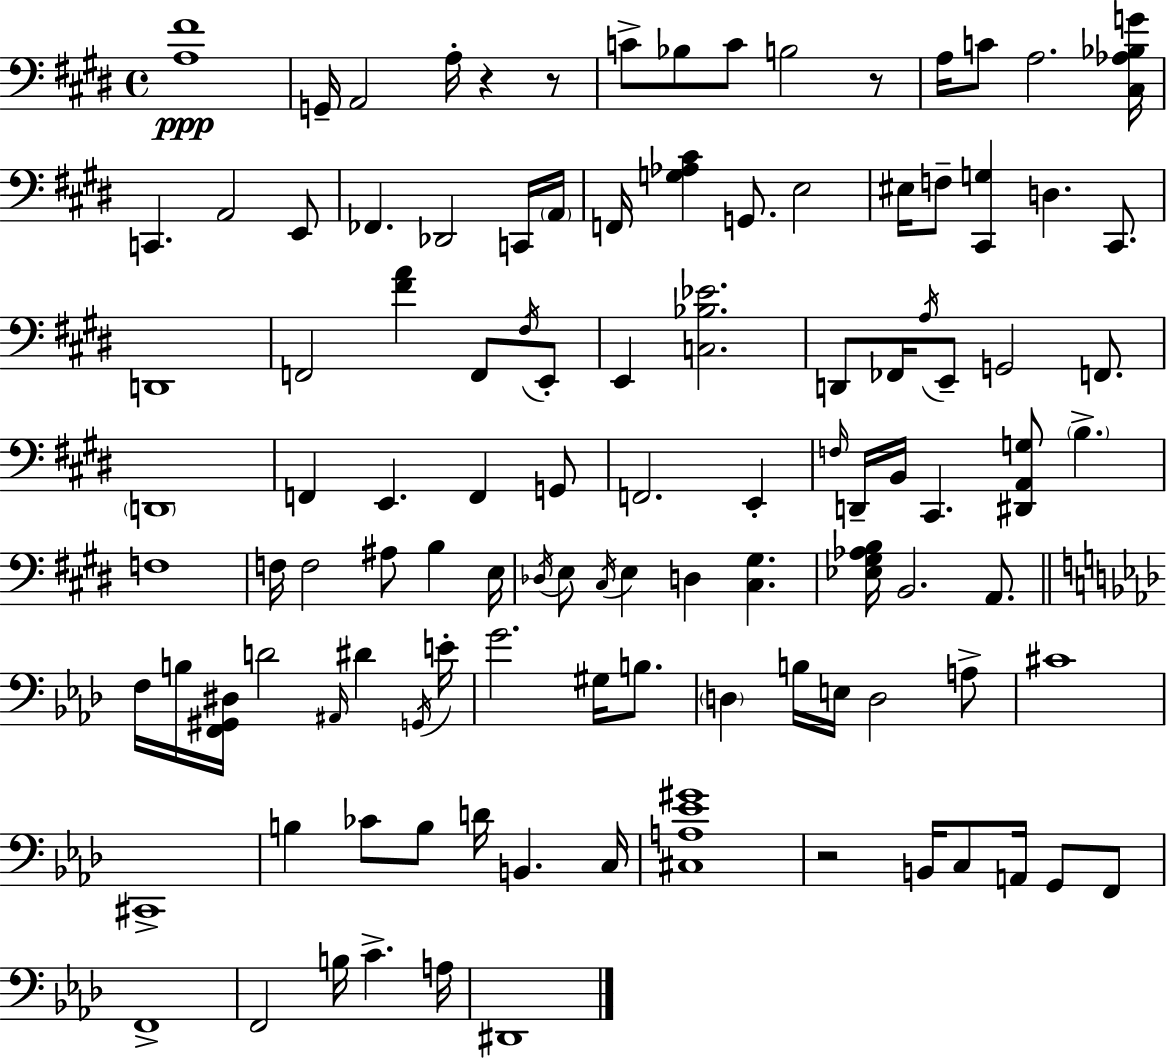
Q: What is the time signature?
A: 4/4